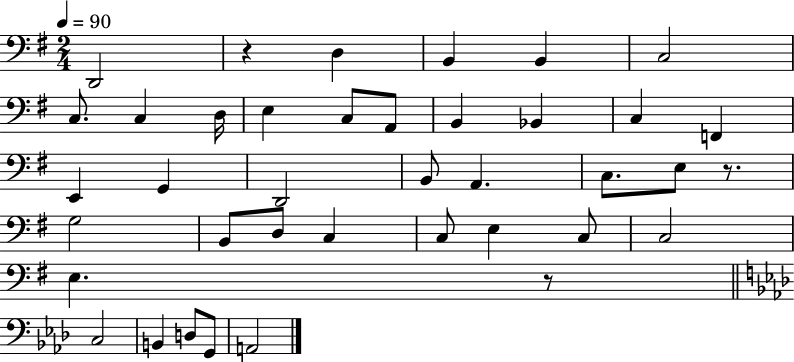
X:1
T:
M:2/4
L:1/8
Q:1/4=90
K:G clef=bass
D,,4 | z2 D,2 | B,,2 B,,2 | C,4 |
C,3/2 C,2 D,/2 | E,2 C, A,, | B,,2 _B,,2 | C,2 =F,,2 |
E,,2 G,,2 | D,,4 | B,, A,,3 | C,3/2 E, z3/2 |
G,4 | B,, D, C,2 | C, E,2 C, | C,4 |
E,3 z ||
K:Ab clef=bass
C,4 | =B,,2 =D, G,, | =A,,4 |]